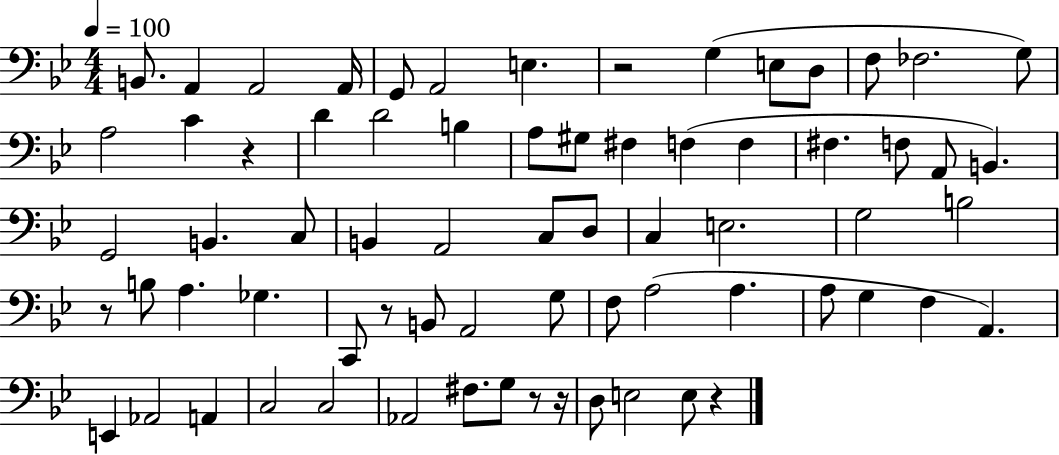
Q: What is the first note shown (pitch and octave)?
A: B2